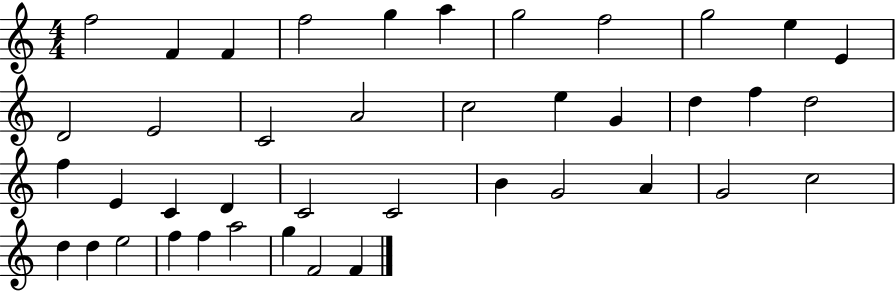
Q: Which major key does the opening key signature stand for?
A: C major